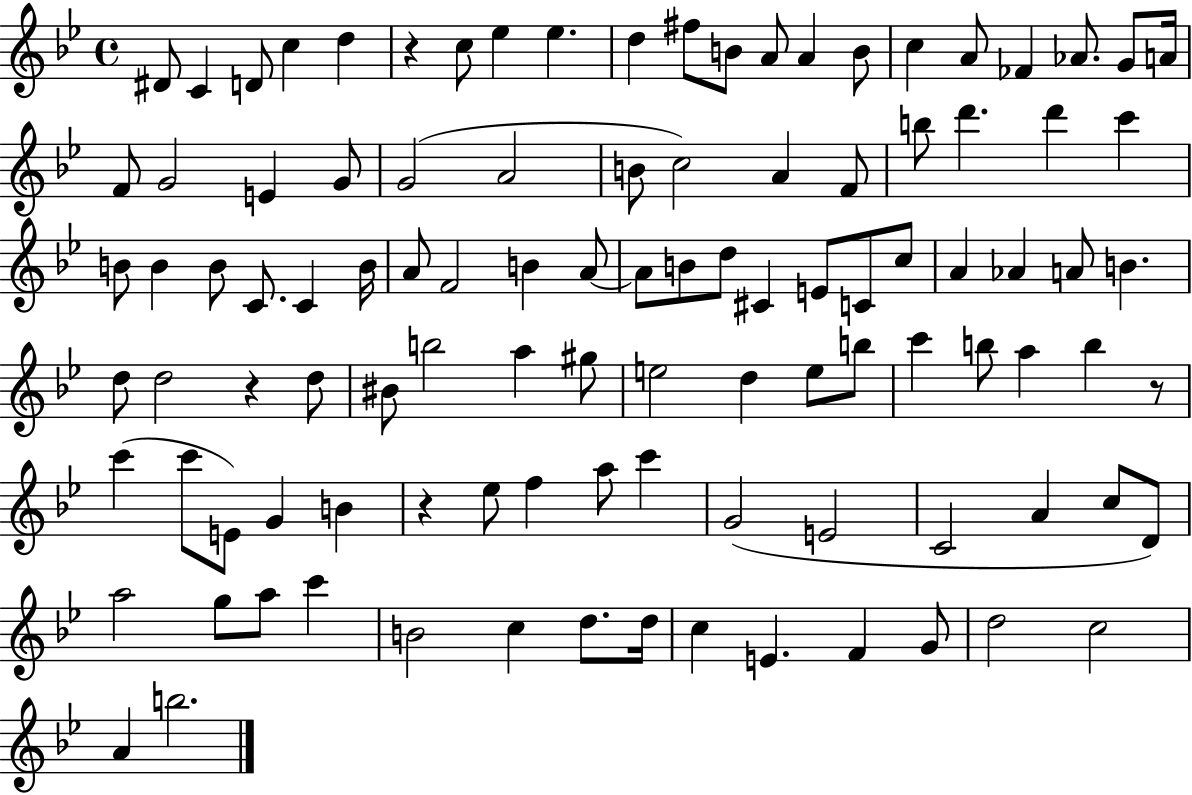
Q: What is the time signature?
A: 4/4